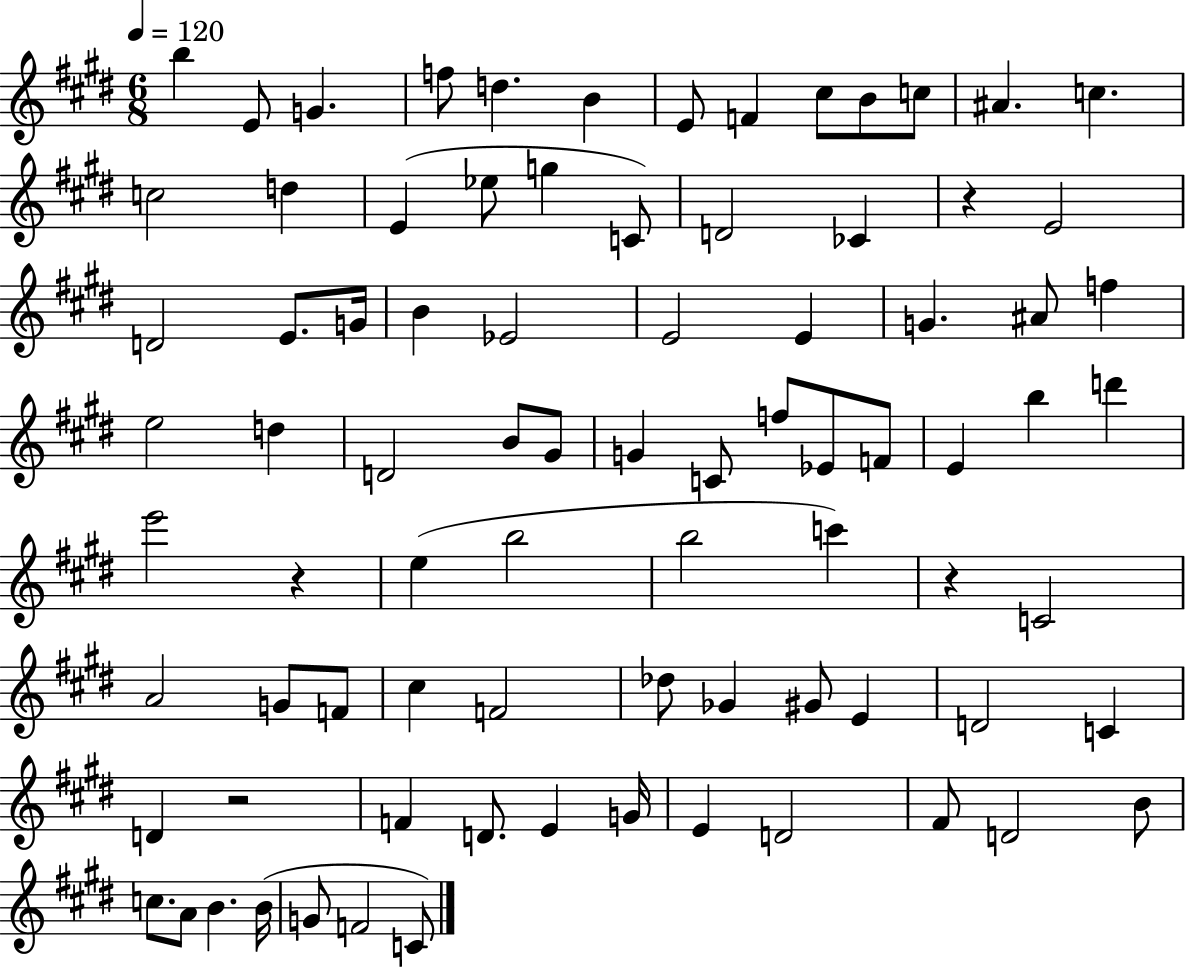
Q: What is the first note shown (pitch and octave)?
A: B5